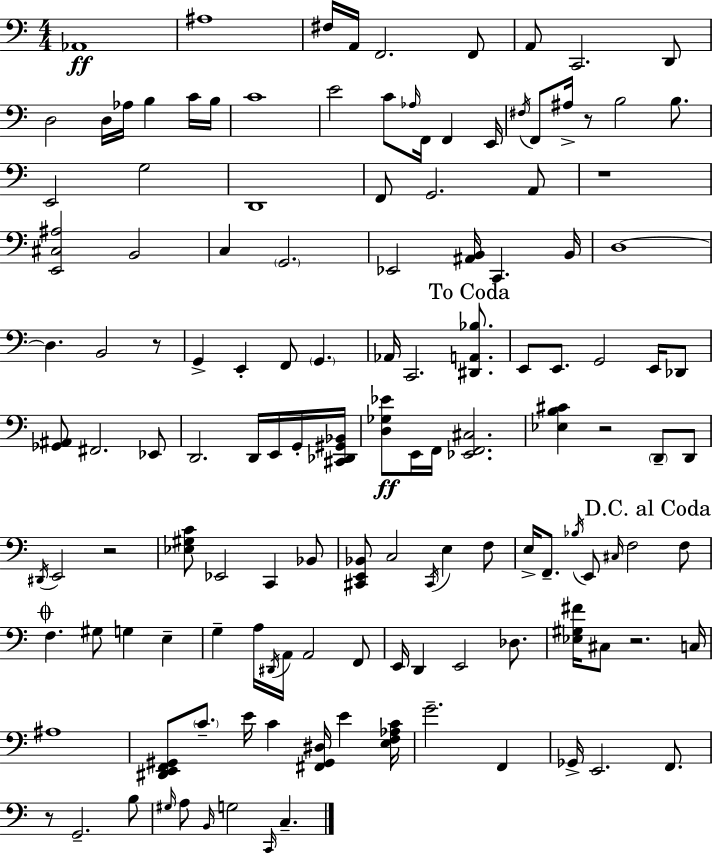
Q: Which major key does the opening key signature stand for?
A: C major